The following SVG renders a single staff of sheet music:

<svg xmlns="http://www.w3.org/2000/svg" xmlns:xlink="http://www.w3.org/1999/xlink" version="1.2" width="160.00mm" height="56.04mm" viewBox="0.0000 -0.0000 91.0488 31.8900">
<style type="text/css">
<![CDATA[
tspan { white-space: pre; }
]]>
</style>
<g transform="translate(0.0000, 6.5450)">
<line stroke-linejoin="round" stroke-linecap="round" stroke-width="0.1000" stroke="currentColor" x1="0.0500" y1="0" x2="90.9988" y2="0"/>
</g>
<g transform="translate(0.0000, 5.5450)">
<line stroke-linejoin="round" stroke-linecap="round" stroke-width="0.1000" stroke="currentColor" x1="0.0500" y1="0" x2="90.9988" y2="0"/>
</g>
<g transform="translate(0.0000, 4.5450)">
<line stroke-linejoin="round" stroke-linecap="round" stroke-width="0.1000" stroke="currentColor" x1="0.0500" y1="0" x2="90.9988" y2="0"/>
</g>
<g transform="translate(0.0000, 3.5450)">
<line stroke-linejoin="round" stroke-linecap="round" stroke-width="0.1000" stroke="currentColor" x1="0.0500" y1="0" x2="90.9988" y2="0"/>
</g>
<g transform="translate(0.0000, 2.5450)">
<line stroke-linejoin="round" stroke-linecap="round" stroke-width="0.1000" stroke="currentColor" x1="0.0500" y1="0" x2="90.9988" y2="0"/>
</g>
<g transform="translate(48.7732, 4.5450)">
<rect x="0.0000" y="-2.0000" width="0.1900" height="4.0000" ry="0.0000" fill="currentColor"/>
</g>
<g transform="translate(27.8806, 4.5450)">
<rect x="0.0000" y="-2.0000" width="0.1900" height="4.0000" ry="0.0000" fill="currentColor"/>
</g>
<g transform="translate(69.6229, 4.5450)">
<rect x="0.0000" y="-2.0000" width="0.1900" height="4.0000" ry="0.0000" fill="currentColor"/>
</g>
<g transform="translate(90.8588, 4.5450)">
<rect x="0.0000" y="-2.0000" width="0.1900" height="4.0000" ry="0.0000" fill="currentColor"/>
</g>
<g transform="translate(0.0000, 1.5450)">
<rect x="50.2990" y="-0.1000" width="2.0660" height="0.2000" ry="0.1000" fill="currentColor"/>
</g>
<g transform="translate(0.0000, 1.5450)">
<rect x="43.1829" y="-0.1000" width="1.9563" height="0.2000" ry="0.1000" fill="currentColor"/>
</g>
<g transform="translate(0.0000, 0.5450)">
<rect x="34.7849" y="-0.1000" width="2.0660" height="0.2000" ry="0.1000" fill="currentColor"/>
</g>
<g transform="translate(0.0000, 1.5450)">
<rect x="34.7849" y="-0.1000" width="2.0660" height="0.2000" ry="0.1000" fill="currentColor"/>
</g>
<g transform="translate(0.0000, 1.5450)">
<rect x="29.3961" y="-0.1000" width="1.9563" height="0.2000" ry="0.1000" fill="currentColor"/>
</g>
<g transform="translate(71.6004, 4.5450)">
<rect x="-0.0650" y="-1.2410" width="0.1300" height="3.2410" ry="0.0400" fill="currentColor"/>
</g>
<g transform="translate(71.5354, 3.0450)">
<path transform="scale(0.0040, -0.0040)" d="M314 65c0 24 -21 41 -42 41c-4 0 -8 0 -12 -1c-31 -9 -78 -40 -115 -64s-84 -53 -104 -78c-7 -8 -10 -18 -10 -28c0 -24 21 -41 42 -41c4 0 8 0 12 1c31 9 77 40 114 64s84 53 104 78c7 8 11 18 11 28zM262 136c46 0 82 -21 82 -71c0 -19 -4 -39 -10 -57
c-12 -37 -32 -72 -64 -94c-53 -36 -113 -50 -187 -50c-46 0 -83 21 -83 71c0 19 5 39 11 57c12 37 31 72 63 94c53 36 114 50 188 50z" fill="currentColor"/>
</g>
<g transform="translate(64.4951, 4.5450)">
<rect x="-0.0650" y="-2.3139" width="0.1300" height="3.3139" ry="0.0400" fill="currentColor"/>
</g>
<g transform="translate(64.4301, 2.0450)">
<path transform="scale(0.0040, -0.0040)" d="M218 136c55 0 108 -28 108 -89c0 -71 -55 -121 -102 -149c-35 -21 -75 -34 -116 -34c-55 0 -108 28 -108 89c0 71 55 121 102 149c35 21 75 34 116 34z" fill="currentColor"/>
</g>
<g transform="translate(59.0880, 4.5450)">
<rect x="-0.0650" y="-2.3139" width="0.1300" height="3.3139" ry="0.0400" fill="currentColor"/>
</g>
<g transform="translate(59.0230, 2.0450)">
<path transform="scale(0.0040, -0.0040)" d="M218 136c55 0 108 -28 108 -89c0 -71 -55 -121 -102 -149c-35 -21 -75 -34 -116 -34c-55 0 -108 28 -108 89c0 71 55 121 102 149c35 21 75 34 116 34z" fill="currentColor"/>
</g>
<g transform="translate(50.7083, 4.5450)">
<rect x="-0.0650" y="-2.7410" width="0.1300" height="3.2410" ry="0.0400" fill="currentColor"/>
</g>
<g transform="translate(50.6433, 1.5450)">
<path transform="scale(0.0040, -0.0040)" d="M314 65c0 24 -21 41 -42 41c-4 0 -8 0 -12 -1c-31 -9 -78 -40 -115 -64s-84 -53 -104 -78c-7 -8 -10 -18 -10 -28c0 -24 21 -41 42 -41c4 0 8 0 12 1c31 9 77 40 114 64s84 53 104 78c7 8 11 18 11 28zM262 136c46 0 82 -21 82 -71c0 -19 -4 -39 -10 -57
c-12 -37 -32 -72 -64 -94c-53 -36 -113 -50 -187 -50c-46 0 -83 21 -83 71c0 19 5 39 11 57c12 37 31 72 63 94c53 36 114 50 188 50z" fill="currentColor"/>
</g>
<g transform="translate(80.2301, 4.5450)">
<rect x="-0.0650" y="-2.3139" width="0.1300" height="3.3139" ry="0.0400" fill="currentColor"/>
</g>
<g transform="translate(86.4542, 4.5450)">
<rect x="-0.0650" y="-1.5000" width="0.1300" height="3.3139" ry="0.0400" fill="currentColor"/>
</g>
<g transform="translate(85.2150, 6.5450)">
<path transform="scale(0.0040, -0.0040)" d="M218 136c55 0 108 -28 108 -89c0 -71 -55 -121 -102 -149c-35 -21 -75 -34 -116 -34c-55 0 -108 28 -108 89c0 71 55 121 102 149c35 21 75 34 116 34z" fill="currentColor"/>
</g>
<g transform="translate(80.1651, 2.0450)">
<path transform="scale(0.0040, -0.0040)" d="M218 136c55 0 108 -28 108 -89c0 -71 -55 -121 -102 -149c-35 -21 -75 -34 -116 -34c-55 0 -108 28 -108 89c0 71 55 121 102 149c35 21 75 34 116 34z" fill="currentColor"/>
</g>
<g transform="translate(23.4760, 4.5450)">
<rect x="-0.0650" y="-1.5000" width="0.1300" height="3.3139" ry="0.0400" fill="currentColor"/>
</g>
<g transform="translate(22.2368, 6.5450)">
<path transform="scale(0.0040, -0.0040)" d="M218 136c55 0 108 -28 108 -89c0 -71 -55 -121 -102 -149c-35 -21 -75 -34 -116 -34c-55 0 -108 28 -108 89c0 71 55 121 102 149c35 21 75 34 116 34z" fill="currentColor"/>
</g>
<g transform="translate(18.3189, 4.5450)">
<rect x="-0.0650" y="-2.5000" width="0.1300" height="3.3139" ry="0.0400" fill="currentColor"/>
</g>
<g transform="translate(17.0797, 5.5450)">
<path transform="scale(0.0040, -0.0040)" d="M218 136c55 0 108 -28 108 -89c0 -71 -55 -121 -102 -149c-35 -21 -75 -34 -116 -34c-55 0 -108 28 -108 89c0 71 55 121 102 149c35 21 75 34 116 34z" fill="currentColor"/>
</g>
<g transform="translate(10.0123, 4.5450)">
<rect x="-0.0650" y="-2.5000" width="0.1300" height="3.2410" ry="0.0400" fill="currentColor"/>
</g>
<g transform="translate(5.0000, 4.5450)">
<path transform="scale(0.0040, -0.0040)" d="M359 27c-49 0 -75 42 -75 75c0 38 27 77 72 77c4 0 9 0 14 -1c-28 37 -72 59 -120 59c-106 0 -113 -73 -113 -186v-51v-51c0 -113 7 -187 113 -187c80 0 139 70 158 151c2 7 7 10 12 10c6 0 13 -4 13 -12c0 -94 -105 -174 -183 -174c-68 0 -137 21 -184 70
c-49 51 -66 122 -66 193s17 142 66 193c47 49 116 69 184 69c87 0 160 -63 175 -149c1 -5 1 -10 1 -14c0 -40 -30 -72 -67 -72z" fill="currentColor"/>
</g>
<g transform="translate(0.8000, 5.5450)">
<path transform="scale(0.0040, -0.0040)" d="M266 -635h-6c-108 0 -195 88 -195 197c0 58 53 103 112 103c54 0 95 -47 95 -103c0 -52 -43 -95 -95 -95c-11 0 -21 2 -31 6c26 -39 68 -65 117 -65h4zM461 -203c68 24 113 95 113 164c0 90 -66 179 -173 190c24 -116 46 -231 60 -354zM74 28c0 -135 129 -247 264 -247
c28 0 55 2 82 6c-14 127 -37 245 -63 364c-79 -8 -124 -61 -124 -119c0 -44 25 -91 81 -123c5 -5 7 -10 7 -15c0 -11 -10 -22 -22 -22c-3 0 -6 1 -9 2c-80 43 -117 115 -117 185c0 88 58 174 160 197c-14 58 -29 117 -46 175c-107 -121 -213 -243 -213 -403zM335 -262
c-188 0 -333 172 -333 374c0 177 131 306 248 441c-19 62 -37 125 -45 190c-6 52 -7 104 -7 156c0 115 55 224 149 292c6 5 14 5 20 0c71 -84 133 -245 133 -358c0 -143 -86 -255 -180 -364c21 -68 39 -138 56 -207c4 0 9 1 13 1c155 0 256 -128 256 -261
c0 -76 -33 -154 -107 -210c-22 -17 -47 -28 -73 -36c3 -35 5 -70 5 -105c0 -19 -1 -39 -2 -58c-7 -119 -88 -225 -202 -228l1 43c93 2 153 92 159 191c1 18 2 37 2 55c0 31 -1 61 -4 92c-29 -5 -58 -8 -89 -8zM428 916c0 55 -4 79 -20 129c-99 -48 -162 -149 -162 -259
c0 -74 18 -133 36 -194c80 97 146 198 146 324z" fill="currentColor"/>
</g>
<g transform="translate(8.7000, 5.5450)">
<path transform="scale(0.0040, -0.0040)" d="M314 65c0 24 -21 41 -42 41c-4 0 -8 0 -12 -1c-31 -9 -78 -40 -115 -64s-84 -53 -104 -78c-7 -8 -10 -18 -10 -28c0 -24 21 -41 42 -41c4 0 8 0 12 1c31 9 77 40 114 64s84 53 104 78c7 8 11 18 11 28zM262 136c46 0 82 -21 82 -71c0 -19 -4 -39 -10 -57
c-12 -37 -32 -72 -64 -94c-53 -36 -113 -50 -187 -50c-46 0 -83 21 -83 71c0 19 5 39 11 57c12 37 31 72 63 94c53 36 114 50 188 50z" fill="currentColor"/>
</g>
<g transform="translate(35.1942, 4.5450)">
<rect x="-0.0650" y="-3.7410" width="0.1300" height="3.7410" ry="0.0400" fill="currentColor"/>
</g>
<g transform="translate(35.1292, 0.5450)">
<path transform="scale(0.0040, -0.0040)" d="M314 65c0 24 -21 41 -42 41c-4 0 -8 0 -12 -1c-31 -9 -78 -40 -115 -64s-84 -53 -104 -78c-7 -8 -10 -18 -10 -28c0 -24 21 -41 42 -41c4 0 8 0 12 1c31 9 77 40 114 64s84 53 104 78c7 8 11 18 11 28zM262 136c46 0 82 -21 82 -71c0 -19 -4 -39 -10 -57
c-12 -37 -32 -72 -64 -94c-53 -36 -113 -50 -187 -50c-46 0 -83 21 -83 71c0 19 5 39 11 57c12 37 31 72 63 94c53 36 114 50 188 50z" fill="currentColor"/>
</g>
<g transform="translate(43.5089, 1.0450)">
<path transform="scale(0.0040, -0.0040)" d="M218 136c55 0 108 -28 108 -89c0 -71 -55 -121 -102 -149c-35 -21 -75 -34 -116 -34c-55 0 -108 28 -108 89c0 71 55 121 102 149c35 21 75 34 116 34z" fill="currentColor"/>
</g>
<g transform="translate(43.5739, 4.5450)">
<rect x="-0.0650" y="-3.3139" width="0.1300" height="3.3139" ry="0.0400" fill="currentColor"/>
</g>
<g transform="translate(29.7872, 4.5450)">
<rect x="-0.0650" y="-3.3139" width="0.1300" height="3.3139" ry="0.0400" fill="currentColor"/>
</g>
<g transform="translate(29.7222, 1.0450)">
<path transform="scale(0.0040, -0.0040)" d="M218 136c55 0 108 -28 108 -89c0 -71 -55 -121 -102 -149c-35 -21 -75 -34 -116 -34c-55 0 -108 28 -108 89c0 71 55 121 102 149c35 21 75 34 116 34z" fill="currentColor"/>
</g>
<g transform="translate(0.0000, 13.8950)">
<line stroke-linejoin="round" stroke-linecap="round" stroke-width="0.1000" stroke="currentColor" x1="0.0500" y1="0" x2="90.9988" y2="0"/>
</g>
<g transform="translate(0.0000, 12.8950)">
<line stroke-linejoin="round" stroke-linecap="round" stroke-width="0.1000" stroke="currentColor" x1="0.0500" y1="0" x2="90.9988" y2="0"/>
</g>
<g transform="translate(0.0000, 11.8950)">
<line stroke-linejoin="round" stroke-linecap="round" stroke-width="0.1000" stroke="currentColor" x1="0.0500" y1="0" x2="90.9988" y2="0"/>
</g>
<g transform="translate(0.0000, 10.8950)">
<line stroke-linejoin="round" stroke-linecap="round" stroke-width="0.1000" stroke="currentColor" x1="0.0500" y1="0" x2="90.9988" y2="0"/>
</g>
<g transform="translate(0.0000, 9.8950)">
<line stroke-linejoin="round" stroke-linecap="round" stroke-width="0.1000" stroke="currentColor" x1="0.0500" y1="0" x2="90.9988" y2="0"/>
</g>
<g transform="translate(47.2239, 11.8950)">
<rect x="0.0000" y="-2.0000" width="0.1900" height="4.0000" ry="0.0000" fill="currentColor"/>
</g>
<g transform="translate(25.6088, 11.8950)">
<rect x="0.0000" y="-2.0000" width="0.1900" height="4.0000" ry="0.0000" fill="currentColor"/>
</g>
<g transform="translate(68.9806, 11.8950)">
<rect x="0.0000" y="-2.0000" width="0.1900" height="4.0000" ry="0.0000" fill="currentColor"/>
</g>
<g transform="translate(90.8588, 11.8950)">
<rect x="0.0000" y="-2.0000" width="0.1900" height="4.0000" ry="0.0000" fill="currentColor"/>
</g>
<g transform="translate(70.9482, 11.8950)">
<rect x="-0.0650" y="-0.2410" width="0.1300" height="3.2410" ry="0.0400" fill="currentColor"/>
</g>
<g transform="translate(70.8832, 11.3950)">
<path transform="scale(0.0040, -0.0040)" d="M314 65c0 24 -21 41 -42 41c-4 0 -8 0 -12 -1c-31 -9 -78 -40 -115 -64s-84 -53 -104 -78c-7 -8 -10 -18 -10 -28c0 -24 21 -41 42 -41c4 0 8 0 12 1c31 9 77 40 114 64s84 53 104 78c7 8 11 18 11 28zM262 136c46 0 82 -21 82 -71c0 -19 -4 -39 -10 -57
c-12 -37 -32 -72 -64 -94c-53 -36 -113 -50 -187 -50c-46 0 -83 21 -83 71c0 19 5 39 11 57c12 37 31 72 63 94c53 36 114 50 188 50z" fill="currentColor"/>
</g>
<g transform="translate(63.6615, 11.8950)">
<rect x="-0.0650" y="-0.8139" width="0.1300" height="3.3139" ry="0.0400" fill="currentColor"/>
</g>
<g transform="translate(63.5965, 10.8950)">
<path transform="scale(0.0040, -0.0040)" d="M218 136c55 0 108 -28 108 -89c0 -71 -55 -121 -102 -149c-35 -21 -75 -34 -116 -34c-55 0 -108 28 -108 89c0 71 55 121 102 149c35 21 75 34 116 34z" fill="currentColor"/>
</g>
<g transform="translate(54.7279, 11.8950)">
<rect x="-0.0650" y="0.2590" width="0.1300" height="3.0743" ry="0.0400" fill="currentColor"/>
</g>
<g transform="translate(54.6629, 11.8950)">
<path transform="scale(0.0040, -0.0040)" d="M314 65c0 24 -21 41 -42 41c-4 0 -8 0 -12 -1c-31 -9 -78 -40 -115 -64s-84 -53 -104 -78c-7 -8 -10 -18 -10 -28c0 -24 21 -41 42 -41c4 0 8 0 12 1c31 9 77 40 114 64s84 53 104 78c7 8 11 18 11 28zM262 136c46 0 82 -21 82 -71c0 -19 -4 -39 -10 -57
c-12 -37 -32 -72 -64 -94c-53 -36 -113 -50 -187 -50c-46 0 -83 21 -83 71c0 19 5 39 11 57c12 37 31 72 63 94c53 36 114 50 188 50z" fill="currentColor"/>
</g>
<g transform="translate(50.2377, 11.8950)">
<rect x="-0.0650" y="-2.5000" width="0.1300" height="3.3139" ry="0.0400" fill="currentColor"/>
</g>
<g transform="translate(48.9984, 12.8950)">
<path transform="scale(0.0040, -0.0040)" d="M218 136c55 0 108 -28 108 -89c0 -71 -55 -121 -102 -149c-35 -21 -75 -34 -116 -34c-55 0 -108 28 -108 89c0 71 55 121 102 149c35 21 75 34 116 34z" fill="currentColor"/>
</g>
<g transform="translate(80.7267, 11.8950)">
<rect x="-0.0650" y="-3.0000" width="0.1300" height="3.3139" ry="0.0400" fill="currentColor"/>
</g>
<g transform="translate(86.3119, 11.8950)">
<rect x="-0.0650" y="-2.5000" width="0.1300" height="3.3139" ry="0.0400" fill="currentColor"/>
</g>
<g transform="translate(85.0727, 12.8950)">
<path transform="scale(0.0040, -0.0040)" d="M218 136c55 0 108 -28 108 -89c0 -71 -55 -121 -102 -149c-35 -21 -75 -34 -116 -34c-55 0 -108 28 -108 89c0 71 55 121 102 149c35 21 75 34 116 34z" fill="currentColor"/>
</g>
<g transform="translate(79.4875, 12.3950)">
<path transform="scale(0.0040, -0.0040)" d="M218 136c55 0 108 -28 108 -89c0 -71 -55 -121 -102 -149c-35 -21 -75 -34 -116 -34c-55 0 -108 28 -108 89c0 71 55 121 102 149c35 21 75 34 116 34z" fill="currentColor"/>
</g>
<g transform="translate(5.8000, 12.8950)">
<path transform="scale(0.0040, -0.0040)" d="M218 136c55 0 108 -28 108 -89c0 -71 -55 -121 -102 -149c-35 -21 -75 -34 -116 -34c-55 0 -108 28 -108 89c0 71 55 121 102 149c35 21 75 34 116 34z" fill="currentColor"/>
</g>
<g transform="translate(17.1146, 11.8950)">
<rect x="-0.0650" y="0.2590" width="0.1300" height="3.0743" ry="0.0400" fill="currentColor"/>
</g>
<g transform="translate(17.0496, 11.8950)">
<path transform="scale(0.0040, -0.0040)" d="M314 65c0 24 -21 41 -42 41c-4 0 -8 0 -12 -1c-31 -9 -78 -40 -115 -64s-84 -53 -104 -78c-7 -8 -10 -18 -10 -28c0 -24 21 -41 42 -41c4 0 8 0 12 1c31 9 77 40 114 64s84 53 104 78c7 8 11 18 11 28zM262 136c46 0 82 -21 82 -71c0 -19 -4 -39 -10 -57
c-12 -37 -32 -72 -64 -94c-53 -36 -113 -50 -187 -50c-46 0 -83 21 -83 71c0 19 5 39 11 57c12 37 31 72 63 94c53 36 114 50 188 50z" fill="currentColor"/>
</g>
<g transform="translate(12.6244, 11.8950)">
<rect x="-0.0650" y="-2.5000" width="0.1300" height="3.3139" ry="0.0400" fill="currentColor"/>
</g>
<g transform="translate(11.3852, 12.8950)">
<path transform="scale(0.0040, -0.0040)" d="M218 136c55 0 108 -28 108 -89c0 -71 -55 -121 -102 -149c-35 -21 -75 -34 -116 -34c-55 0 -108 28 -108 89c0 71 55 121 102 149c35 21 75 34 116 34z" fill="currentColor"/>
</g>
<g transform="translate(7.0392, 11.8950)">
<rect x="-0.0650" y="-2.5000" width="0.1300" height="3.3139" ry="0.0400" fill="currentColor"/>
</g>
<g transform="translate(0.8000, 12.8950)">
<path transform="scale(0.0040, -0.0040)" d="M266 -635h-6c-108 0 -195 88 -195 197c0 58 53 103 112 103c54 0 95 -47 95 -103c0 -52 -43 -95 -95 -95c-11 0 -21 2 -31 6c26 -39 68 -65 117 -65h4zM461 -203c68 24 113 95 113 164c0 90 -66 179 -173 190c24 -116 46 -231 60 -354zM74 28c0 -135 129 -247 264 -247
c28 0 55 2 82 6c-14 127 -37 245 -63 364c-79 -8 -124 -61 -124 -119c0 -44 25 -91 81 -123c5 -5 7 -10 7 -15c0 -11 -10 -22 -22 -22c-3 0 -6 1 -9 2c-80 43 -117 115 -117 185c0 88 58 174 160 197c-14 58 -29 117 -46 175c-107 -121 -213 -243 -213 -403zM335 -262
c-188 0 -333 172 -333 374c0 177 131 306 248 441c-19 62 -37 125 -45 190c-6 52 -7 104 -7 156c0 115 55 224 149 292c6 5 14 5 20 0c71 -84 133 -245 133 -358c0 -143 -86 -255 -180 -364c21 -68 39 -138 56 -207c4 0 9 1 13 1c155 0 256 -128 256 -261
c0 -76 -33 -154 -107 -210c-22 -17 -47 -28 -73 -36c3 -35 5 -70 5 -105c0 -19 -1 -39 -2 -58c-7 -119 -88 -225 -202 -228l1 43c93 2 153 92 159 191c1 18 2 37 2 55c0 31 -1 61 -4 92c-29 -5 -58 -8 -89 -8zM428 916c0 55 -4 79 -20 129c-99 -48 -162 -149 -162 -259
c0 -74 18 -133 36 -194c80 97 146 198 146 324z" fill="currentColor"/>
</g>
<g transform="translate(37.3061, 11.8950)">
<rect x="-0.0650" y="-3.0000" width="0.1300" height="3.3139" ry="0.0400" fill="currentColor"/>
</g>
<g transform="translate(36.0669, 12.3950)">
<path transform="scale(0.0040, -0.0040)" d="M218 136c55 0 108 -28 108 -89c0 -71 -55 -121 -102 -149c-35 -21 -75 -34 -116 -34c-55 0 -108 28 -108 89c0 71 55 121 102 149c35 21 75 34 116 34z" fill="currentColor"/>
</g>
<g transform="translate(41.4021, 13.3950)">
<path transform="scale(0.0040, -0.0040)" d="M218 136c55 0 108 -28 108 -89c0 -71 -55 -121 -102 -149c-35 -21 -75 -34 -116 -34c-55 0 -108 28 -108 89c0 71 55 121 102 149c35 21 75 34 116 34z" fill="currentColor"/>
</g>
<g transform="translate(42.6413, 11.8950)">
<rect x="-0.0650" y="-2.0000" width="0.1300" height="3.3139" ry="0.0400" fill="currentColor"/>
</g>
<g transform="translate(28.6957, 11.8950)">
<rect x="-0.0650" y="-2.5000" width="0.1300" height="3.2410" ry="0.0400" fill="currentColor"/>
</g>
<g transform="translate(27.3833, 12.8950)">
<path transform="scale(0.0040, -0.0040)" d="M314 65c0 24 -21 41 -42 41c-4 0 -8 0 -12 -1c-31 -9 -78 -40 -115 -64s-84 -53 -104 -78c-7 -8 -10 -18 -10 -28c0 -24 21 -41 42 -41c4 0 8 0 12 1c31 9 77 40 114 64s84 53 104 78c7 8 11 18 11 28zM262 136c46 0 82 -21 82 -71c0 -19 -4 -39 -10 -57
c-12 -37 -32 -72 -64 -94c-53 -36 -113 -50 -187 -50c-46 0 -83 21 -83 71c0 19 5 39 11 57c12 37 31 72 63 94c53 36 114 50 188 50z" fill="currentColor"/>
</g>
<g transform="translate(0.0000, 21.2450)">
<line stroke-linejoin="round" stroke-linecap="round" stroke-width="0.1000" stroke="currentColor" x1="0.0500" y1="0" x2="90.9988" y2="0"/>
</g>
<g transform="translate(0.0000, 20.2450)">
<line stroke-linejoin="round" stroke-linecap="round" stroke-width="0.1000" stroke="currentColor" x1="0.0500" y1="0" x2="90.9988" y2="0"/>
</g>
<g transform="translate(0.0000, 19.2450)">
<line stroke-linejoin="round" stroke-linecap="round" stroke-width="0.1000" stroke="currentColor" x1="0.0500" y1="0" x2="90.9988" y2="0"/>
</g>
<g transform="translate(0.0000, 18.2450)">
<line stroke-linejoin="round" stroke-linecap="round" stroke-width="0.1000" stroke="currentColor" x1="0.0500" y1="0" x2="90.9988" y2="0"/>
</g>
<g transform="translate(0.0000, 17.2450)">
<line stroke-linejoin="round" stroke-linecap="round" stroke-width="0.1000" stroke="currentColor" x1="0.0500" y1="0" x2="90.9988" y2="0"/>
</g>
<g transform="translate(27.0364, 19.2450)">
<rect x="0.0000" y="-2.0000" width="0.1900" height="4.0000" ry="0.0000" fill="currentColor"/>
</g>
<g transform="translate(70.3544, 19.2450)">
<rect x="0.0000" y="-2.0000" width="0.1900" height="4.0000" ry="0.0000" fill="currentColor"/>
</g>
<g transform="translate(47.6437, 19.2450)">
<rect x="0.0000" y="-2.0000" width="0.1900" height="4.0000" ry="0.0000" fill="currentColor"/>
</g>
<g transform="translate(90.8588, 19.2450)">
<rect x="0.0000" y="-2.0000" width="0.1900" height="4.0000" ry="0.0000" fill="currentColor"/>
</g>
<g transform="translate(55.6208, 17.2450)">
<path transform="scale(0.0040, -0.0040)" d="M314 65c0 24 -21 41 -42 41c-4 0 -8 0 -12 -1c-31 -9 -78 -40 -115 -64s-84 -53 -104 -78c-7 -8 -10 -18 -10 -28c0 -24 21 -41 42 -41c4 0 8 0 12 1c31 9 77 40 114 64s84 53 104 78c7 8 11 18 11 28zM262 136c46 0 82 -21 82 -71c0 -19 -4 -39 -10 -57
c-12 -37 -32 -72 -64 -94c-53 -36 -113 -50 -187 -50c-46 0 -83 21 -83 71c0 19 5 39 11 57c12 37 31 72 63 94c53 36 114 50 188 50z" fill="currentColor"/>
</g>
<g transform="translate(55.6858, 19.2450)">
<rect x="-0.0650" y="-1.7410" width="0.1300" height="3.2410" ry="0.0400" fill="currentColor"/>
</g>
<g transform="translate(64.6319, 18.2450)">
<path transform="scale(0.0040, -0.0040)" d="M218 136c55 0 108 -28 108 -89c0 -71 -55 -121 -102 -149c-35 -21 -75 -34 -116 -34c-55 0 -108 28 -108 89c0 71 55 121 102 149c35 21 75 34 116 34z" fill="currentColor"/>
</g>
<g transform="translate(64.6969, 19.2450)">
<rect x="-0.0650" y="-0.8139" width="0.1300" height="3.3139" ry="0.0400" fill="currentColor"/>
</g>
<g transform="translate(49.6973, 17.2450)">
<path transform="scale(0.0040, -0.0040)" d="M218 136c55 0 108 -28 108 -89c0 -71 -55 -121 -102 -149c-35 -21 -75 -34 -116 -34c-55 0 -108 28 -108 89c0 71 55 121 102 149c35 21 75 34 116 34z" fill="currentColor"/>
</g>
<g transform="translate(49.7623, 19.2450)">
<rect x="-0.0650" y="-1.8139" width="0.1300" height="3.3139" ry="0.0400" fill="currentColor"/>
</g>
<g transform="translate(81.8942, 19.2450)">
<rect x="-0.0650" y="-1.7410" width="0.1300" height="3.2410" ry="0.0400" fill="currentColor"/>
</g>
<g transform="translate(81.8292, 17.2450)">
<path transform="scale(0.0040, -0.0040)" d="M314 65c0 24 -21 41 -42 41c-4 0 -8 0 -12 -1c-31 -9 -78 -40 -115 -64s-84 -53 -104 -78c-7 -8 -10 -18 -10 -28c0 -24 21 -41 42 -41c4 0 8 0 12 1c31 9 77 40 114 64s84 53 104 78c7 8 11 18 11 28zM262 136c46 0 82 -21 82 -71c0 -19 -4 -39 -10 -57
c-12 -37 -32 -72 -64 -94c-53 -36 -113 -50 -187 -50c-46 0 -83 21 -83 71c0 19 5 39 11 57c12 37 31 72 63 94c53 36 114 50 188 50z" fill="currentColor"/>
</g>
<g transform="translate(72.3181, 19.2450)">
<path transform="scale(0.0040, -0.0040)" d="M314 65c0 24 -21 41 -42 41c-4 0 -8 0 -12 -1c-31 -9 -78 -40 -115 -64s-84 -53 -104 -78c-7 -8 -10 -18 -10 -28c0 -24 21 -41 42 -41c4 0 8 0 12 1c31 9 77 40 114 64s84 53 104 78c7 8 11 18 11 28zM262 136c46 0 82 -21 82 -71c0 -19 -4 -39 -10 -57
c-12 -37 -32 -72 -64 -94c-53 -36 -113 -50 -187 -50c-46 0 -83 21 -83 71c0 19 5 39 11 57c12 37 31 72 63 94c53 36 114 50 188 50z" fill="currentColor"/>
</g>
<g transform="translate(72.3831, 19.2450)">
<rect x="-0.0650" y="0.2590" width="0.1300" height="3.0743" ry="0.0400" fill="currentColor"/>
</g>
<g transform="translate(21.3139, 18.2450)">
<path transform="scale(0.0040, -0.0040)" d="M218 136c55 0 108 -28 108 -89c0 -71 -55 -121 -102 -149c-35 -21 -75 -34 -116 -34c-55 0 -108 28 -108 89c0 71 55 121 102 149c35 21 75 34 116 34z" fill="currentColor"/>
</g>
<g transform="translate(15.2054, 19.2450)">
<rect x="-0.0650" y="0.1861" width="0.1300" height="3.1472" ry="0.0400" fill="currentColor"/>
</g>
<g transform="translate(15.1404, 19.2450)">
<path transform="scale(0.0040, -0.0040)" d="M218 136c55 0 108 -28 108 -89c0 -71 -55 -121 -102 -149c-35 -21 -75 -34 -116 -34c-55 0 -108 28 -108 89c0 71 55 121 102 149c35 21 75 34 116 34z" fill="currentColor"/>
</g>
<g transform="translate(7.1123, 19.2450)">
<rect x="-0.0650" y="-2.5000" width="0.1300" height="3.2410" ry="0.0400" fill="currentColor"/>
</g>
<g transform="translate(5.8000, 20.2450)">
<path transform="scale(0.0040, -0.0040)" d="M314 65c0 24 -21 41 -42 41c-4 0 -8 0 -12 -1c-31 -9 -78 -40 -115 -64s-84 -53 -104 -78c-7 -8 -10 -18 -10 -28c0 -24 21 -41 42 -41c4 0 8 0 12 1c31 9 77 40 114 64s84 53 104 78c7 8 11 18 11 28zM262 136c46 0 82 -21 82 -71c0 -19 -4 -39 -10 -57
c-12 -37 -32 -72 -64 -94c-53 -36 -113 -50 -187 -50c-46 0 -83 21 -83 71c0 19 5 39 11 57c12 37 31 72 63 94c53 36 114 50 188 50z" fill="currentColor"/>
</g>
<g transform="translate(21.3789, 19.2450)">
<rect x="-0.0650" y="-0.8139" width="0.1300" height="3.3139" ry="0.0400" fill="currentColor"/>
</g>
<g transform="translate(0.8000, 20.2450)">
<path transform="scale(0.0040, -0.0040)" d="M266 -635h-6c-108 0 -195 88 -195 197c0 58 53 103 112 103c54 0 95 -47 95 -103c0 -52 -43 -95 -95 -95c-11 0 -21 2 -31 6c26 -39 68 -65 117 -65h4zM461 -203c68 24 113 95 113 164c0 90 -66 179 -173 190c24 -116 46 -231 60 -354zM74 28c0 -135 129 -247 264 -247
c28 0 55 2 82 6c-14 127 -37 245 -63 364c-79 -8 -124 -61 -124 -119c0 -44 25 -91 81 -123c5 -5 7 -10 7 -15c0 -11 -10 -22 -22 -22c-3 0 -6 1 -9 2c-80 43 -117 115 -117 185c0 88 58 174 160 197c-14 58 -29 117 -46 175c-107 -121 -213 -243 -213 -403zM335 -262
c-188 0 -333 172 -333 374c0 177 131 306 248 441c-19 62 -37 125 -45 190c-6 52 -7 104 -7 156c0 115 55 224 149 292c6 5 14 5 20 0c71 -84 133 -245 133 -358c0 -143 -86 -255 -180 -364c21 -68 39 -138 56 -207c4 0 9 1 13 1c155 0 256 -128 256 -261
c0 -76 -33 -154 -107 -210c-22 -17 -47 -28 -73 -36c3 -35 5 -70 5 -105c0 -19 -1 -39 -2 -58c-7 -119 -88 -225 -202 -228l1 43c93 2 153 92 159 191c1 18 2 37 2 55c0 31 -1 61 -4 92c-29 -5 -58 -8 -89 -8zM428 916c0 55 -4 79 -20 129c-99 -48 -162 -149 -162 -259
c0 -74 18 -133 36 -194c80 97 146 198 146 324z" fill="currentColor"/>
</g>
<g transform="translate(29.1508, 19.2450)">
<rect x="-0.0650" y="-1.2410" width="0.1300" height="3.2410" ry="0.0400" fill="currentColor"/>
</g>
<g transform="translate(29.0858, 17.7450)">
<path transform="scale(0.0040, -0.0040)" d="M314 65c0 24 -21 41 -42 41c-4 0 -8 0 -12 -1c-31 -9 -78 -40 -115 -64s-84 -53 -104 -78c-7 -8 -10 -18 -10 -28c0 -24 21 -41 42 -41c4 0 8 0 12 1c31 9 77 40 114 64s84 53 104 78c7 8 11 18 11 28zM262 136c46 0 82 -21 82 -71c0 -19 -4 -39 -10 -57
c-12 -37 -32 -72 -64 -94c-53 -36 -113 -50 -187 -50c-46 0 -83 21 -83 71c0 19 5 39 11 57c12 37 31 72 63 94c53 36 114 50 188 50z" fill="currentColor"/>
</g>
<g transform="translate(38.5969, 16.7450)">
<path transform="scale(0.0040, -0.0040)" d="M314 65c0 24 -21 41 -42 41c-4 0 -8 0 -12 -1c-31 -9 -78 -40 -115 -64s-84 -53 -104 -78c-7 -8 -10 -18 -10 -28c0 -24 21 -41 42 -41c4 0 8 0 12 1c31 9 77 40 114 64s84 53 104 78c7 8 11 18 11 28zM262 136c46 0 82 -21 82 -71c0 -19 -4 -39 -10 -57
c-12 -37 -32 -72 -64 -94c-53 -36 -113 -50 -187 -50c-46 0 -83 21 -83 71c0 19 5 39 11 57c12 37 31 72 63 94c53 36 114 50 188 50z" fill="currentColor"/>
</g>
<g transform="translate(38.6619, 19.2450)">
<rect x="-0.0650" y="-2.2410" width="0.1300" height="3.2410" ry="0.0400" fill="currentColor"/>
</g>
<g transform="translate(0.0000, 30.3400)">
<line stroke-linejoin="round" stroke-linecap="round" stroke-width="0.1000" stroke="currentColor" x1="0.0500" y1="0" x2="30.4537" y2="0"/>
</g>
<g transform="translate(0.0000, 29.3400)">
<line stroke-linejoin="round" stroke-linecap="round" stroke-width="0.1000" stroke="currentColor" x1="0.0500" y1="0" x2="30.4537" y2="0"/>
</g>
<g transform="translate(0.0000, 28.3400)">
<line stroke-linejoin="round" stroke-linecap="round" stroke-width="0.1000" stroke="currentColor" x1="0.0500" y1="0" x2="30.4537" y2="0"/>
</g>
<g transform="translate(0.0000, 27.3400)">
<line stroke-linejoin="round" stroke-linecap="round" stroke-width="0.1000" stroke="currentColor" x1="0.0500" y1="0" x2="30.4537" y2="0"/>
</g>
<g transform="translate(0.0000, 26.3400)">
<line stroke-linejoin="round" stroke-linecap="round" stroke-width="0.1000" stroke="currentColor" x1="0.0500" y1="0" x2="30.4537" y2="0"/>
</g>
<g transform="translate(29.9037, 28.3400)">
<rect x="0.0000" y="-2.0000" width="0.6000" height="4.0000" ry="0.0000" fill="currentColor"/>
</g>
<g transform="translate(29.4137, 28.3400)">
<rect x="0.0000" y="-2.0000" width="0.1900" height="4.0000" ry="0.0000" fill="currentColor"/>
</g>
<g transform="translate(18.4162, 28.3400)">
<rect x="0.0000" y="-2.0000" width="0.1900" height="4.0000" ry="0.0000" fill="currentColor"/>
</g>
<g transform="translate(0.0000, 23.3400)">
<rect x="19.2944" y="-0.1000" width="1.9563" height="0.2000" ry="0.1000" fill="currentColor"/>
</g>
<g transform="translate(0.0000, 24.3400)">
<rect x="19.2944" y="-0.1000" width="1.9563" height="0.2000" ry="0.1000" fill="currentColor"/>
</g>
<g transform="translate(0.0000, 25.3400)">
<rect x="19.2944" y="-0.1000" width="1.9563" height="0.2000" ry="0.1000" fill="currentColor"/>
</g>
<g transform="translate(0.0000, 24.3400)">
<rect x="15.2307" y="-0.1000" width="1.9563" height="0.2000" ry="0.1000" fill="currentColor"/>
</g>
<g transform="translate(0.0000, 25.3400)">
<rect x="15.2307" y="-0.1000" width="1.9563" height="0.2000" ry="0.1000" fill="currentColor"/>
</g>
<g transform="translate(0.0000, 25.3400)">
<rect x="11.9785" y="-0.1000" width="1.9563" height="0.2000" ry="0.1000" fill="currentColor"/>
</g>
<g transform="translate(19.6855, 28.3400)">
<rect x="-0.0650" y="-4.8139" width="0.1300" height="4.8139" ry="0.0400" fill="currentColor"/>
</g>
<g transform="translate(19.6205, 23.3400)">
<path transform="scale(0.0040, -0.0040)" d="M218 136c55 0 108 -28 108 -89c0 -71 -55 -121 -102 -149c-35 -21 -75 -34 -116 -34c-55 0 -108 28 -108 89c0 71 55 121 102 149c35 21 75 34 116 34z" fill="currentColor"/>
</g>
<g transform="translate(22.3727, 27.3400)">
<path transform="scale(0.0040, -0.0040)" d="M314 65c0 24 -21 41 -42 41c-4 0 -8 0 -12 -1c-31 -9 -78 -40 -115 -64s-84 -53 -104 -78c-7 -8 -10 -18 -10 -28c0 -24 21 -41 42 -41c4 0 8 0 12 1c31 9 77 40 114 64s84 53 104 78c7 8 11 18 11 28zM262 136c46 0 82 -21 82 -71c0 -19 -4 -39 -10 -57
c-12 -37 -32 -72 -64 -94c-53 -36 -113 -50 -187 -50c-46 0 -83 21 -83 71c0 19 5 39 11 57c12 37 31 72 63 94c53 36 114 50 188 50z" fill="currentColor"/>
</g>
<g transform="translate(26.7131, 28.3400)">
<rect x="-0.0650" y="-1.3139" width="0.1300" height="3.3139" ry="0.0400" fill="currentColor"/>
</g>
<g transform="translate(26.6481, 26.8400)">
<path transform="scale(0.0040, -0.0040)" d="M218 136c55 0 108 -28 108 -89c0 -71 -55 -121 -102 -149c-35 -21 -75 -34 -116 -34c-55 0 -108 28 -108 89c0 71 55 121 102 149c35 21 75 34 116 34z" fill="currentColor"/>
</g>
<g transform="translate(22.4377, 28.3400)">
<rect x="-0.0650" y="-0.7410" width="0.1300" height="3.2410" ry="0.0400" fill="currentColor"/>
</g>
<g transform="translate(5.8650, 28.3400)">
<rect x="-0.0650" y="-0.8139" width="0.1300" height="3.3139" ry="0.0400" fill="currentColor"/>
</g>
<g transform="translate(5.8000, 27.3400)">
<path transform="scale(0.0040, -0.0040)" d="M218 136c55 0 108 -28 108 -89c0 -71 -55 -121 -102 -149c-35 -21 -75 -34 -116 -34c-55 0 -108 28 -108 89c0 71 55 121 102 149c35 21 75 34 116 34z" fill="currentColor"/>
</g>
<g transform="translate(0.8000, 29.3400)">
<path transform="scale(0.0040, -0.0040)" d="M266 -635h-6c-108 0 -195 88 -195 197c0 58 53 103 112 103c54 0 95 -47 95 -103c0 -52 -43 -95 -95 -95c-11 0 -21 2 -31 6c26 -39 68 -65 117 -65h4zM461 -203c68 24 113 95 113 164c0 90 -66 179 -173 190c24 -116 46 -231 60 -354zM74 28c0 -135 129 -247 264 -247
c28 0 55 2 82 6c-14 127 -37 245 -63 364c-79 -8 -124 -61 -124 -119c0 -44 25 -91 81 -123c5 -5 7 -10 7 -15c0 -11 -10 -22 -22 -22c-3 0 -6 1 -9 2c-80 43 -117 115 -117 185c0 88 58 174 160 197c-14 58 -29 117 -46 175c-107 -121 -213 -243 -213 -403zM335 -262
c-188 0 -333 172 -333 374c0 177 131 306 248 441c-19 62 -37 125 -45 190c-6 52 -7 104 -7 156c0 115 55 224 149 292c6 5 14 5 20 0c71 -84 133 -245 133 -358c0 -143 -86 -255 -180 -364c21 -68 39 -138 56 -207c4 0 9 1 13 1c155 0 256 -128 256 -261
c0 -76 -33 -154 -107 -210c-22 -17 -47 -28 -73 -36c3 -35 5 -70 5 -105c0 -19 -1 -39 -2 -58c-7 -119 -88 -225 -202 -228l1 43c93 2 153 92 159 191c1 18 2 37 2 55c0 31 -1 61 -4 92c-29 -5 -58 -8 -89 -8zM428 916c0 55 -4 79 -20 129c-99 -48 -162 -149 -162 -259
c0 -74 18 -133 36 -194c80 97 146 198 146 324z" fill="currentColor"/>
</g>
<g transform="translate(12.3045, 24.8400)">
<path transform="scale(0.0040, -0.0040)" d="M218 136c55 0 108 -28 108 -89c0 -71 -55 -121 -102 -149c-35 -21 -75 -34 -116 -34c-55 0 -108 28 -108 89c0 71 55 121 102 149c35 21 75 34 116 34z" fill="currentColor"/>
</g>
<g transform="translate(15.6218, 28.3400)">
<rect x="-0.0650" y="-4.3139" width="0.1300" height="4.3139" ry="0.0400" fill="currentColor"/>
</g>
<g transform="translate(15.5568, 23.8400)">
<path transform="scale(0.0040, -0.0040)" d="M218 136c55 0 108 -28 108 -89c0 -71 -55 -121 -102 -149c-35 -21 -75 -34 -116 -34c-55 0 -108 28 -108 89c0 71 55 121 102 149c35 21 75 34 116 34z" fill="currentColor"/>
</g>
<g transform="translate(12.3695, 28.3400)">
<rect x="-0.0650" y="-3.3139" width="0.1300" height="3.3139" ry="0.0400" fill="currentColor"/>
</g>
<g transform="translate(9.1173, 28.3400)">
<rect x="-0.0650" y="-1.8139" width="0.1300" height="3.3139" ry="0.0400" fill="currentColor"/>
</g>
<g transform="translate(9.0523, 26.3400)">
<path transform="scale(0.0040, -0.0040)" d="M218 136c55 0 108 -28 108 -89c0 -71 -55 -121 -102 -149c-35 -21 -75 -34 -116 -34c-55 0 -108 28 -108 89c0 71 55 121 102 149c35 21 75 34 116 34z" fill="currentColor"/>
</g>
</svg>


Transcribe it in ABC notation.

X:1
T:
M:C
L:1/8
K:C
G4 G2 E2 | b2 c'4 b2 | a4 g2 g2 | e4 g2 E2 |
G2 G2 B4 | G4 A2 F2 | G2 B4 d2 | c4 A2 G2 |
G4 B2 d2 | e4 g4 | f2 f4 d2 | B4 f4 |
d2 f2 b2 d'2 | e'2 d4 e2 |]